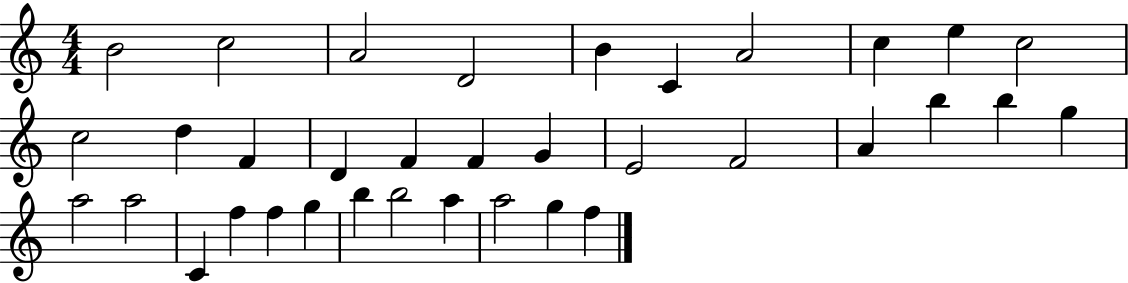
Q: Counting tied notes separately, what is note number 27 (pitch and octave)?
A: F5